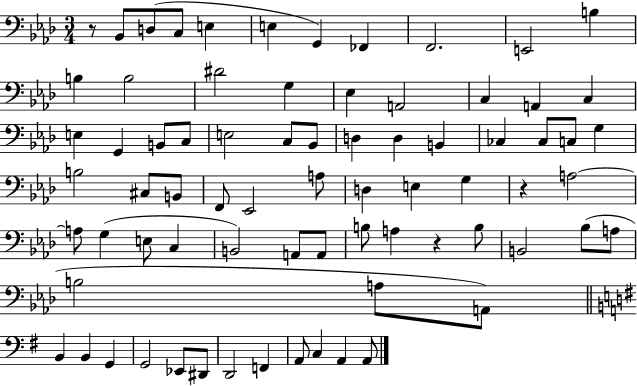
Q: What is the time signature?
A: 3/4